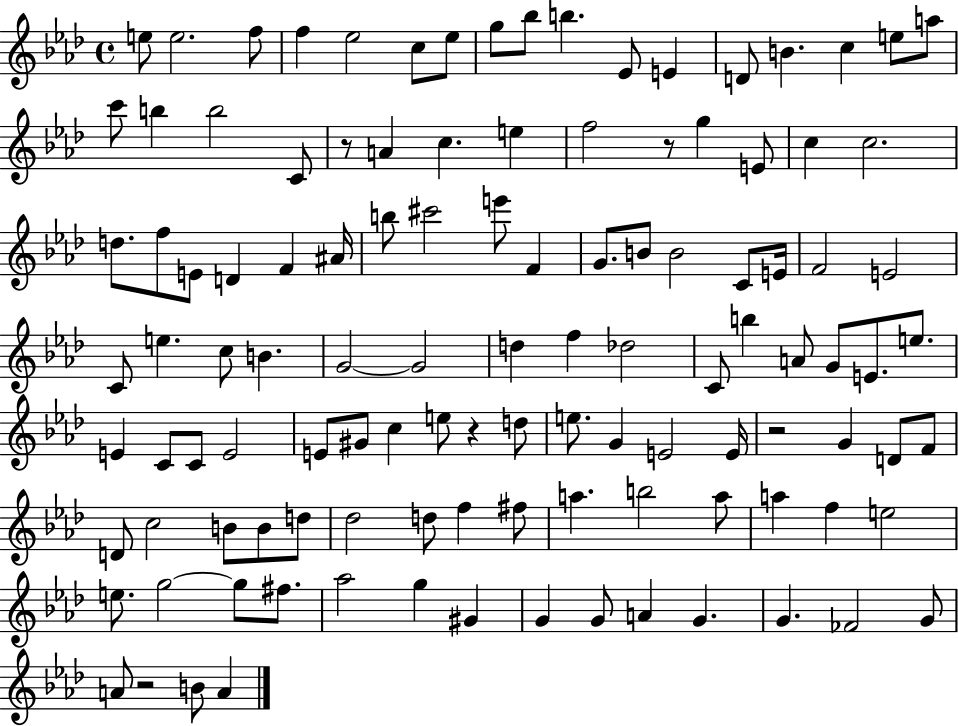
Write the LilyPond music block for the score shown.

{
  \clef treble
  \time 4/4
  \defaultTimeSignature
  \key aes \major
  e''8 e''2. f''8 | f''4 ees''2 c''8 ees''8 | g''8 bes''8 b''4. ees'8 e'4 | d'8 b'4. c''4 e''8 a''8 | \break c'''8 b''4 b''2 c'8 | r8 a'4 c''4. e''4 | f''2 r8 g''4 e'8 | c''4 c''2. | \break d''8. f''8 e'8 d'4 f'4 ais'16 | b''8 cis'''2 e'''8 f'4 | g'8. b'8 b'2 c'8 e'16 | f'2 e'2 | \break c'8 e''4. c''8 b'4. | g'2~ g'2 | d''4 f''4 des''2 | c'8 b''4 a'8 g'8 e'8. e''8. | \break e'4 c'8 c'8 e'2 | e'8 gis'8 c''4 e''8 r4 d''8 | e''8. g'4 e'2 e'16 | r2 g'4 d'8 f'8 | \break d'8 c''2 b'8 b'8 d''8 | des''2 d''8 f''4 fis''8 | a''4. b''2 a''8 | a''4 f''4 e''2 | \break e''8. g''2~ g''8 fis''8. | aes''2 g''4 gis'4 | g'4 g'8 a'4 g'4. | g'4. fes'2 g'8 | \break a'8 r2 b'8 a'4 | \bar "|."
}